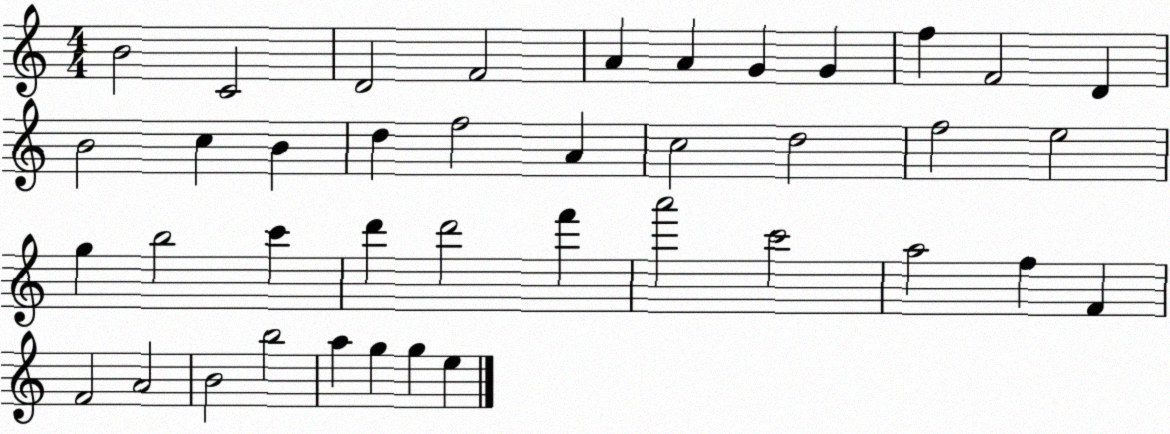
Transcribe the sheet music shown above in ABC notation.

X:1
T:
M:4/4
L:1/8
K:C
B4 C4 | D4 F4 | A2 A2 G2 G2 | f2 F4 D2 |
B4 c2 B2 | d2 f4 A2 | c4 d4 | f4 e4 |
g2 b4 c'2 | d'2 d'4 f'2 | a'4 c'4 | a4 f2 F2 |
F4 A4 | B4 b4 | a2 g2 g2 e2 |]